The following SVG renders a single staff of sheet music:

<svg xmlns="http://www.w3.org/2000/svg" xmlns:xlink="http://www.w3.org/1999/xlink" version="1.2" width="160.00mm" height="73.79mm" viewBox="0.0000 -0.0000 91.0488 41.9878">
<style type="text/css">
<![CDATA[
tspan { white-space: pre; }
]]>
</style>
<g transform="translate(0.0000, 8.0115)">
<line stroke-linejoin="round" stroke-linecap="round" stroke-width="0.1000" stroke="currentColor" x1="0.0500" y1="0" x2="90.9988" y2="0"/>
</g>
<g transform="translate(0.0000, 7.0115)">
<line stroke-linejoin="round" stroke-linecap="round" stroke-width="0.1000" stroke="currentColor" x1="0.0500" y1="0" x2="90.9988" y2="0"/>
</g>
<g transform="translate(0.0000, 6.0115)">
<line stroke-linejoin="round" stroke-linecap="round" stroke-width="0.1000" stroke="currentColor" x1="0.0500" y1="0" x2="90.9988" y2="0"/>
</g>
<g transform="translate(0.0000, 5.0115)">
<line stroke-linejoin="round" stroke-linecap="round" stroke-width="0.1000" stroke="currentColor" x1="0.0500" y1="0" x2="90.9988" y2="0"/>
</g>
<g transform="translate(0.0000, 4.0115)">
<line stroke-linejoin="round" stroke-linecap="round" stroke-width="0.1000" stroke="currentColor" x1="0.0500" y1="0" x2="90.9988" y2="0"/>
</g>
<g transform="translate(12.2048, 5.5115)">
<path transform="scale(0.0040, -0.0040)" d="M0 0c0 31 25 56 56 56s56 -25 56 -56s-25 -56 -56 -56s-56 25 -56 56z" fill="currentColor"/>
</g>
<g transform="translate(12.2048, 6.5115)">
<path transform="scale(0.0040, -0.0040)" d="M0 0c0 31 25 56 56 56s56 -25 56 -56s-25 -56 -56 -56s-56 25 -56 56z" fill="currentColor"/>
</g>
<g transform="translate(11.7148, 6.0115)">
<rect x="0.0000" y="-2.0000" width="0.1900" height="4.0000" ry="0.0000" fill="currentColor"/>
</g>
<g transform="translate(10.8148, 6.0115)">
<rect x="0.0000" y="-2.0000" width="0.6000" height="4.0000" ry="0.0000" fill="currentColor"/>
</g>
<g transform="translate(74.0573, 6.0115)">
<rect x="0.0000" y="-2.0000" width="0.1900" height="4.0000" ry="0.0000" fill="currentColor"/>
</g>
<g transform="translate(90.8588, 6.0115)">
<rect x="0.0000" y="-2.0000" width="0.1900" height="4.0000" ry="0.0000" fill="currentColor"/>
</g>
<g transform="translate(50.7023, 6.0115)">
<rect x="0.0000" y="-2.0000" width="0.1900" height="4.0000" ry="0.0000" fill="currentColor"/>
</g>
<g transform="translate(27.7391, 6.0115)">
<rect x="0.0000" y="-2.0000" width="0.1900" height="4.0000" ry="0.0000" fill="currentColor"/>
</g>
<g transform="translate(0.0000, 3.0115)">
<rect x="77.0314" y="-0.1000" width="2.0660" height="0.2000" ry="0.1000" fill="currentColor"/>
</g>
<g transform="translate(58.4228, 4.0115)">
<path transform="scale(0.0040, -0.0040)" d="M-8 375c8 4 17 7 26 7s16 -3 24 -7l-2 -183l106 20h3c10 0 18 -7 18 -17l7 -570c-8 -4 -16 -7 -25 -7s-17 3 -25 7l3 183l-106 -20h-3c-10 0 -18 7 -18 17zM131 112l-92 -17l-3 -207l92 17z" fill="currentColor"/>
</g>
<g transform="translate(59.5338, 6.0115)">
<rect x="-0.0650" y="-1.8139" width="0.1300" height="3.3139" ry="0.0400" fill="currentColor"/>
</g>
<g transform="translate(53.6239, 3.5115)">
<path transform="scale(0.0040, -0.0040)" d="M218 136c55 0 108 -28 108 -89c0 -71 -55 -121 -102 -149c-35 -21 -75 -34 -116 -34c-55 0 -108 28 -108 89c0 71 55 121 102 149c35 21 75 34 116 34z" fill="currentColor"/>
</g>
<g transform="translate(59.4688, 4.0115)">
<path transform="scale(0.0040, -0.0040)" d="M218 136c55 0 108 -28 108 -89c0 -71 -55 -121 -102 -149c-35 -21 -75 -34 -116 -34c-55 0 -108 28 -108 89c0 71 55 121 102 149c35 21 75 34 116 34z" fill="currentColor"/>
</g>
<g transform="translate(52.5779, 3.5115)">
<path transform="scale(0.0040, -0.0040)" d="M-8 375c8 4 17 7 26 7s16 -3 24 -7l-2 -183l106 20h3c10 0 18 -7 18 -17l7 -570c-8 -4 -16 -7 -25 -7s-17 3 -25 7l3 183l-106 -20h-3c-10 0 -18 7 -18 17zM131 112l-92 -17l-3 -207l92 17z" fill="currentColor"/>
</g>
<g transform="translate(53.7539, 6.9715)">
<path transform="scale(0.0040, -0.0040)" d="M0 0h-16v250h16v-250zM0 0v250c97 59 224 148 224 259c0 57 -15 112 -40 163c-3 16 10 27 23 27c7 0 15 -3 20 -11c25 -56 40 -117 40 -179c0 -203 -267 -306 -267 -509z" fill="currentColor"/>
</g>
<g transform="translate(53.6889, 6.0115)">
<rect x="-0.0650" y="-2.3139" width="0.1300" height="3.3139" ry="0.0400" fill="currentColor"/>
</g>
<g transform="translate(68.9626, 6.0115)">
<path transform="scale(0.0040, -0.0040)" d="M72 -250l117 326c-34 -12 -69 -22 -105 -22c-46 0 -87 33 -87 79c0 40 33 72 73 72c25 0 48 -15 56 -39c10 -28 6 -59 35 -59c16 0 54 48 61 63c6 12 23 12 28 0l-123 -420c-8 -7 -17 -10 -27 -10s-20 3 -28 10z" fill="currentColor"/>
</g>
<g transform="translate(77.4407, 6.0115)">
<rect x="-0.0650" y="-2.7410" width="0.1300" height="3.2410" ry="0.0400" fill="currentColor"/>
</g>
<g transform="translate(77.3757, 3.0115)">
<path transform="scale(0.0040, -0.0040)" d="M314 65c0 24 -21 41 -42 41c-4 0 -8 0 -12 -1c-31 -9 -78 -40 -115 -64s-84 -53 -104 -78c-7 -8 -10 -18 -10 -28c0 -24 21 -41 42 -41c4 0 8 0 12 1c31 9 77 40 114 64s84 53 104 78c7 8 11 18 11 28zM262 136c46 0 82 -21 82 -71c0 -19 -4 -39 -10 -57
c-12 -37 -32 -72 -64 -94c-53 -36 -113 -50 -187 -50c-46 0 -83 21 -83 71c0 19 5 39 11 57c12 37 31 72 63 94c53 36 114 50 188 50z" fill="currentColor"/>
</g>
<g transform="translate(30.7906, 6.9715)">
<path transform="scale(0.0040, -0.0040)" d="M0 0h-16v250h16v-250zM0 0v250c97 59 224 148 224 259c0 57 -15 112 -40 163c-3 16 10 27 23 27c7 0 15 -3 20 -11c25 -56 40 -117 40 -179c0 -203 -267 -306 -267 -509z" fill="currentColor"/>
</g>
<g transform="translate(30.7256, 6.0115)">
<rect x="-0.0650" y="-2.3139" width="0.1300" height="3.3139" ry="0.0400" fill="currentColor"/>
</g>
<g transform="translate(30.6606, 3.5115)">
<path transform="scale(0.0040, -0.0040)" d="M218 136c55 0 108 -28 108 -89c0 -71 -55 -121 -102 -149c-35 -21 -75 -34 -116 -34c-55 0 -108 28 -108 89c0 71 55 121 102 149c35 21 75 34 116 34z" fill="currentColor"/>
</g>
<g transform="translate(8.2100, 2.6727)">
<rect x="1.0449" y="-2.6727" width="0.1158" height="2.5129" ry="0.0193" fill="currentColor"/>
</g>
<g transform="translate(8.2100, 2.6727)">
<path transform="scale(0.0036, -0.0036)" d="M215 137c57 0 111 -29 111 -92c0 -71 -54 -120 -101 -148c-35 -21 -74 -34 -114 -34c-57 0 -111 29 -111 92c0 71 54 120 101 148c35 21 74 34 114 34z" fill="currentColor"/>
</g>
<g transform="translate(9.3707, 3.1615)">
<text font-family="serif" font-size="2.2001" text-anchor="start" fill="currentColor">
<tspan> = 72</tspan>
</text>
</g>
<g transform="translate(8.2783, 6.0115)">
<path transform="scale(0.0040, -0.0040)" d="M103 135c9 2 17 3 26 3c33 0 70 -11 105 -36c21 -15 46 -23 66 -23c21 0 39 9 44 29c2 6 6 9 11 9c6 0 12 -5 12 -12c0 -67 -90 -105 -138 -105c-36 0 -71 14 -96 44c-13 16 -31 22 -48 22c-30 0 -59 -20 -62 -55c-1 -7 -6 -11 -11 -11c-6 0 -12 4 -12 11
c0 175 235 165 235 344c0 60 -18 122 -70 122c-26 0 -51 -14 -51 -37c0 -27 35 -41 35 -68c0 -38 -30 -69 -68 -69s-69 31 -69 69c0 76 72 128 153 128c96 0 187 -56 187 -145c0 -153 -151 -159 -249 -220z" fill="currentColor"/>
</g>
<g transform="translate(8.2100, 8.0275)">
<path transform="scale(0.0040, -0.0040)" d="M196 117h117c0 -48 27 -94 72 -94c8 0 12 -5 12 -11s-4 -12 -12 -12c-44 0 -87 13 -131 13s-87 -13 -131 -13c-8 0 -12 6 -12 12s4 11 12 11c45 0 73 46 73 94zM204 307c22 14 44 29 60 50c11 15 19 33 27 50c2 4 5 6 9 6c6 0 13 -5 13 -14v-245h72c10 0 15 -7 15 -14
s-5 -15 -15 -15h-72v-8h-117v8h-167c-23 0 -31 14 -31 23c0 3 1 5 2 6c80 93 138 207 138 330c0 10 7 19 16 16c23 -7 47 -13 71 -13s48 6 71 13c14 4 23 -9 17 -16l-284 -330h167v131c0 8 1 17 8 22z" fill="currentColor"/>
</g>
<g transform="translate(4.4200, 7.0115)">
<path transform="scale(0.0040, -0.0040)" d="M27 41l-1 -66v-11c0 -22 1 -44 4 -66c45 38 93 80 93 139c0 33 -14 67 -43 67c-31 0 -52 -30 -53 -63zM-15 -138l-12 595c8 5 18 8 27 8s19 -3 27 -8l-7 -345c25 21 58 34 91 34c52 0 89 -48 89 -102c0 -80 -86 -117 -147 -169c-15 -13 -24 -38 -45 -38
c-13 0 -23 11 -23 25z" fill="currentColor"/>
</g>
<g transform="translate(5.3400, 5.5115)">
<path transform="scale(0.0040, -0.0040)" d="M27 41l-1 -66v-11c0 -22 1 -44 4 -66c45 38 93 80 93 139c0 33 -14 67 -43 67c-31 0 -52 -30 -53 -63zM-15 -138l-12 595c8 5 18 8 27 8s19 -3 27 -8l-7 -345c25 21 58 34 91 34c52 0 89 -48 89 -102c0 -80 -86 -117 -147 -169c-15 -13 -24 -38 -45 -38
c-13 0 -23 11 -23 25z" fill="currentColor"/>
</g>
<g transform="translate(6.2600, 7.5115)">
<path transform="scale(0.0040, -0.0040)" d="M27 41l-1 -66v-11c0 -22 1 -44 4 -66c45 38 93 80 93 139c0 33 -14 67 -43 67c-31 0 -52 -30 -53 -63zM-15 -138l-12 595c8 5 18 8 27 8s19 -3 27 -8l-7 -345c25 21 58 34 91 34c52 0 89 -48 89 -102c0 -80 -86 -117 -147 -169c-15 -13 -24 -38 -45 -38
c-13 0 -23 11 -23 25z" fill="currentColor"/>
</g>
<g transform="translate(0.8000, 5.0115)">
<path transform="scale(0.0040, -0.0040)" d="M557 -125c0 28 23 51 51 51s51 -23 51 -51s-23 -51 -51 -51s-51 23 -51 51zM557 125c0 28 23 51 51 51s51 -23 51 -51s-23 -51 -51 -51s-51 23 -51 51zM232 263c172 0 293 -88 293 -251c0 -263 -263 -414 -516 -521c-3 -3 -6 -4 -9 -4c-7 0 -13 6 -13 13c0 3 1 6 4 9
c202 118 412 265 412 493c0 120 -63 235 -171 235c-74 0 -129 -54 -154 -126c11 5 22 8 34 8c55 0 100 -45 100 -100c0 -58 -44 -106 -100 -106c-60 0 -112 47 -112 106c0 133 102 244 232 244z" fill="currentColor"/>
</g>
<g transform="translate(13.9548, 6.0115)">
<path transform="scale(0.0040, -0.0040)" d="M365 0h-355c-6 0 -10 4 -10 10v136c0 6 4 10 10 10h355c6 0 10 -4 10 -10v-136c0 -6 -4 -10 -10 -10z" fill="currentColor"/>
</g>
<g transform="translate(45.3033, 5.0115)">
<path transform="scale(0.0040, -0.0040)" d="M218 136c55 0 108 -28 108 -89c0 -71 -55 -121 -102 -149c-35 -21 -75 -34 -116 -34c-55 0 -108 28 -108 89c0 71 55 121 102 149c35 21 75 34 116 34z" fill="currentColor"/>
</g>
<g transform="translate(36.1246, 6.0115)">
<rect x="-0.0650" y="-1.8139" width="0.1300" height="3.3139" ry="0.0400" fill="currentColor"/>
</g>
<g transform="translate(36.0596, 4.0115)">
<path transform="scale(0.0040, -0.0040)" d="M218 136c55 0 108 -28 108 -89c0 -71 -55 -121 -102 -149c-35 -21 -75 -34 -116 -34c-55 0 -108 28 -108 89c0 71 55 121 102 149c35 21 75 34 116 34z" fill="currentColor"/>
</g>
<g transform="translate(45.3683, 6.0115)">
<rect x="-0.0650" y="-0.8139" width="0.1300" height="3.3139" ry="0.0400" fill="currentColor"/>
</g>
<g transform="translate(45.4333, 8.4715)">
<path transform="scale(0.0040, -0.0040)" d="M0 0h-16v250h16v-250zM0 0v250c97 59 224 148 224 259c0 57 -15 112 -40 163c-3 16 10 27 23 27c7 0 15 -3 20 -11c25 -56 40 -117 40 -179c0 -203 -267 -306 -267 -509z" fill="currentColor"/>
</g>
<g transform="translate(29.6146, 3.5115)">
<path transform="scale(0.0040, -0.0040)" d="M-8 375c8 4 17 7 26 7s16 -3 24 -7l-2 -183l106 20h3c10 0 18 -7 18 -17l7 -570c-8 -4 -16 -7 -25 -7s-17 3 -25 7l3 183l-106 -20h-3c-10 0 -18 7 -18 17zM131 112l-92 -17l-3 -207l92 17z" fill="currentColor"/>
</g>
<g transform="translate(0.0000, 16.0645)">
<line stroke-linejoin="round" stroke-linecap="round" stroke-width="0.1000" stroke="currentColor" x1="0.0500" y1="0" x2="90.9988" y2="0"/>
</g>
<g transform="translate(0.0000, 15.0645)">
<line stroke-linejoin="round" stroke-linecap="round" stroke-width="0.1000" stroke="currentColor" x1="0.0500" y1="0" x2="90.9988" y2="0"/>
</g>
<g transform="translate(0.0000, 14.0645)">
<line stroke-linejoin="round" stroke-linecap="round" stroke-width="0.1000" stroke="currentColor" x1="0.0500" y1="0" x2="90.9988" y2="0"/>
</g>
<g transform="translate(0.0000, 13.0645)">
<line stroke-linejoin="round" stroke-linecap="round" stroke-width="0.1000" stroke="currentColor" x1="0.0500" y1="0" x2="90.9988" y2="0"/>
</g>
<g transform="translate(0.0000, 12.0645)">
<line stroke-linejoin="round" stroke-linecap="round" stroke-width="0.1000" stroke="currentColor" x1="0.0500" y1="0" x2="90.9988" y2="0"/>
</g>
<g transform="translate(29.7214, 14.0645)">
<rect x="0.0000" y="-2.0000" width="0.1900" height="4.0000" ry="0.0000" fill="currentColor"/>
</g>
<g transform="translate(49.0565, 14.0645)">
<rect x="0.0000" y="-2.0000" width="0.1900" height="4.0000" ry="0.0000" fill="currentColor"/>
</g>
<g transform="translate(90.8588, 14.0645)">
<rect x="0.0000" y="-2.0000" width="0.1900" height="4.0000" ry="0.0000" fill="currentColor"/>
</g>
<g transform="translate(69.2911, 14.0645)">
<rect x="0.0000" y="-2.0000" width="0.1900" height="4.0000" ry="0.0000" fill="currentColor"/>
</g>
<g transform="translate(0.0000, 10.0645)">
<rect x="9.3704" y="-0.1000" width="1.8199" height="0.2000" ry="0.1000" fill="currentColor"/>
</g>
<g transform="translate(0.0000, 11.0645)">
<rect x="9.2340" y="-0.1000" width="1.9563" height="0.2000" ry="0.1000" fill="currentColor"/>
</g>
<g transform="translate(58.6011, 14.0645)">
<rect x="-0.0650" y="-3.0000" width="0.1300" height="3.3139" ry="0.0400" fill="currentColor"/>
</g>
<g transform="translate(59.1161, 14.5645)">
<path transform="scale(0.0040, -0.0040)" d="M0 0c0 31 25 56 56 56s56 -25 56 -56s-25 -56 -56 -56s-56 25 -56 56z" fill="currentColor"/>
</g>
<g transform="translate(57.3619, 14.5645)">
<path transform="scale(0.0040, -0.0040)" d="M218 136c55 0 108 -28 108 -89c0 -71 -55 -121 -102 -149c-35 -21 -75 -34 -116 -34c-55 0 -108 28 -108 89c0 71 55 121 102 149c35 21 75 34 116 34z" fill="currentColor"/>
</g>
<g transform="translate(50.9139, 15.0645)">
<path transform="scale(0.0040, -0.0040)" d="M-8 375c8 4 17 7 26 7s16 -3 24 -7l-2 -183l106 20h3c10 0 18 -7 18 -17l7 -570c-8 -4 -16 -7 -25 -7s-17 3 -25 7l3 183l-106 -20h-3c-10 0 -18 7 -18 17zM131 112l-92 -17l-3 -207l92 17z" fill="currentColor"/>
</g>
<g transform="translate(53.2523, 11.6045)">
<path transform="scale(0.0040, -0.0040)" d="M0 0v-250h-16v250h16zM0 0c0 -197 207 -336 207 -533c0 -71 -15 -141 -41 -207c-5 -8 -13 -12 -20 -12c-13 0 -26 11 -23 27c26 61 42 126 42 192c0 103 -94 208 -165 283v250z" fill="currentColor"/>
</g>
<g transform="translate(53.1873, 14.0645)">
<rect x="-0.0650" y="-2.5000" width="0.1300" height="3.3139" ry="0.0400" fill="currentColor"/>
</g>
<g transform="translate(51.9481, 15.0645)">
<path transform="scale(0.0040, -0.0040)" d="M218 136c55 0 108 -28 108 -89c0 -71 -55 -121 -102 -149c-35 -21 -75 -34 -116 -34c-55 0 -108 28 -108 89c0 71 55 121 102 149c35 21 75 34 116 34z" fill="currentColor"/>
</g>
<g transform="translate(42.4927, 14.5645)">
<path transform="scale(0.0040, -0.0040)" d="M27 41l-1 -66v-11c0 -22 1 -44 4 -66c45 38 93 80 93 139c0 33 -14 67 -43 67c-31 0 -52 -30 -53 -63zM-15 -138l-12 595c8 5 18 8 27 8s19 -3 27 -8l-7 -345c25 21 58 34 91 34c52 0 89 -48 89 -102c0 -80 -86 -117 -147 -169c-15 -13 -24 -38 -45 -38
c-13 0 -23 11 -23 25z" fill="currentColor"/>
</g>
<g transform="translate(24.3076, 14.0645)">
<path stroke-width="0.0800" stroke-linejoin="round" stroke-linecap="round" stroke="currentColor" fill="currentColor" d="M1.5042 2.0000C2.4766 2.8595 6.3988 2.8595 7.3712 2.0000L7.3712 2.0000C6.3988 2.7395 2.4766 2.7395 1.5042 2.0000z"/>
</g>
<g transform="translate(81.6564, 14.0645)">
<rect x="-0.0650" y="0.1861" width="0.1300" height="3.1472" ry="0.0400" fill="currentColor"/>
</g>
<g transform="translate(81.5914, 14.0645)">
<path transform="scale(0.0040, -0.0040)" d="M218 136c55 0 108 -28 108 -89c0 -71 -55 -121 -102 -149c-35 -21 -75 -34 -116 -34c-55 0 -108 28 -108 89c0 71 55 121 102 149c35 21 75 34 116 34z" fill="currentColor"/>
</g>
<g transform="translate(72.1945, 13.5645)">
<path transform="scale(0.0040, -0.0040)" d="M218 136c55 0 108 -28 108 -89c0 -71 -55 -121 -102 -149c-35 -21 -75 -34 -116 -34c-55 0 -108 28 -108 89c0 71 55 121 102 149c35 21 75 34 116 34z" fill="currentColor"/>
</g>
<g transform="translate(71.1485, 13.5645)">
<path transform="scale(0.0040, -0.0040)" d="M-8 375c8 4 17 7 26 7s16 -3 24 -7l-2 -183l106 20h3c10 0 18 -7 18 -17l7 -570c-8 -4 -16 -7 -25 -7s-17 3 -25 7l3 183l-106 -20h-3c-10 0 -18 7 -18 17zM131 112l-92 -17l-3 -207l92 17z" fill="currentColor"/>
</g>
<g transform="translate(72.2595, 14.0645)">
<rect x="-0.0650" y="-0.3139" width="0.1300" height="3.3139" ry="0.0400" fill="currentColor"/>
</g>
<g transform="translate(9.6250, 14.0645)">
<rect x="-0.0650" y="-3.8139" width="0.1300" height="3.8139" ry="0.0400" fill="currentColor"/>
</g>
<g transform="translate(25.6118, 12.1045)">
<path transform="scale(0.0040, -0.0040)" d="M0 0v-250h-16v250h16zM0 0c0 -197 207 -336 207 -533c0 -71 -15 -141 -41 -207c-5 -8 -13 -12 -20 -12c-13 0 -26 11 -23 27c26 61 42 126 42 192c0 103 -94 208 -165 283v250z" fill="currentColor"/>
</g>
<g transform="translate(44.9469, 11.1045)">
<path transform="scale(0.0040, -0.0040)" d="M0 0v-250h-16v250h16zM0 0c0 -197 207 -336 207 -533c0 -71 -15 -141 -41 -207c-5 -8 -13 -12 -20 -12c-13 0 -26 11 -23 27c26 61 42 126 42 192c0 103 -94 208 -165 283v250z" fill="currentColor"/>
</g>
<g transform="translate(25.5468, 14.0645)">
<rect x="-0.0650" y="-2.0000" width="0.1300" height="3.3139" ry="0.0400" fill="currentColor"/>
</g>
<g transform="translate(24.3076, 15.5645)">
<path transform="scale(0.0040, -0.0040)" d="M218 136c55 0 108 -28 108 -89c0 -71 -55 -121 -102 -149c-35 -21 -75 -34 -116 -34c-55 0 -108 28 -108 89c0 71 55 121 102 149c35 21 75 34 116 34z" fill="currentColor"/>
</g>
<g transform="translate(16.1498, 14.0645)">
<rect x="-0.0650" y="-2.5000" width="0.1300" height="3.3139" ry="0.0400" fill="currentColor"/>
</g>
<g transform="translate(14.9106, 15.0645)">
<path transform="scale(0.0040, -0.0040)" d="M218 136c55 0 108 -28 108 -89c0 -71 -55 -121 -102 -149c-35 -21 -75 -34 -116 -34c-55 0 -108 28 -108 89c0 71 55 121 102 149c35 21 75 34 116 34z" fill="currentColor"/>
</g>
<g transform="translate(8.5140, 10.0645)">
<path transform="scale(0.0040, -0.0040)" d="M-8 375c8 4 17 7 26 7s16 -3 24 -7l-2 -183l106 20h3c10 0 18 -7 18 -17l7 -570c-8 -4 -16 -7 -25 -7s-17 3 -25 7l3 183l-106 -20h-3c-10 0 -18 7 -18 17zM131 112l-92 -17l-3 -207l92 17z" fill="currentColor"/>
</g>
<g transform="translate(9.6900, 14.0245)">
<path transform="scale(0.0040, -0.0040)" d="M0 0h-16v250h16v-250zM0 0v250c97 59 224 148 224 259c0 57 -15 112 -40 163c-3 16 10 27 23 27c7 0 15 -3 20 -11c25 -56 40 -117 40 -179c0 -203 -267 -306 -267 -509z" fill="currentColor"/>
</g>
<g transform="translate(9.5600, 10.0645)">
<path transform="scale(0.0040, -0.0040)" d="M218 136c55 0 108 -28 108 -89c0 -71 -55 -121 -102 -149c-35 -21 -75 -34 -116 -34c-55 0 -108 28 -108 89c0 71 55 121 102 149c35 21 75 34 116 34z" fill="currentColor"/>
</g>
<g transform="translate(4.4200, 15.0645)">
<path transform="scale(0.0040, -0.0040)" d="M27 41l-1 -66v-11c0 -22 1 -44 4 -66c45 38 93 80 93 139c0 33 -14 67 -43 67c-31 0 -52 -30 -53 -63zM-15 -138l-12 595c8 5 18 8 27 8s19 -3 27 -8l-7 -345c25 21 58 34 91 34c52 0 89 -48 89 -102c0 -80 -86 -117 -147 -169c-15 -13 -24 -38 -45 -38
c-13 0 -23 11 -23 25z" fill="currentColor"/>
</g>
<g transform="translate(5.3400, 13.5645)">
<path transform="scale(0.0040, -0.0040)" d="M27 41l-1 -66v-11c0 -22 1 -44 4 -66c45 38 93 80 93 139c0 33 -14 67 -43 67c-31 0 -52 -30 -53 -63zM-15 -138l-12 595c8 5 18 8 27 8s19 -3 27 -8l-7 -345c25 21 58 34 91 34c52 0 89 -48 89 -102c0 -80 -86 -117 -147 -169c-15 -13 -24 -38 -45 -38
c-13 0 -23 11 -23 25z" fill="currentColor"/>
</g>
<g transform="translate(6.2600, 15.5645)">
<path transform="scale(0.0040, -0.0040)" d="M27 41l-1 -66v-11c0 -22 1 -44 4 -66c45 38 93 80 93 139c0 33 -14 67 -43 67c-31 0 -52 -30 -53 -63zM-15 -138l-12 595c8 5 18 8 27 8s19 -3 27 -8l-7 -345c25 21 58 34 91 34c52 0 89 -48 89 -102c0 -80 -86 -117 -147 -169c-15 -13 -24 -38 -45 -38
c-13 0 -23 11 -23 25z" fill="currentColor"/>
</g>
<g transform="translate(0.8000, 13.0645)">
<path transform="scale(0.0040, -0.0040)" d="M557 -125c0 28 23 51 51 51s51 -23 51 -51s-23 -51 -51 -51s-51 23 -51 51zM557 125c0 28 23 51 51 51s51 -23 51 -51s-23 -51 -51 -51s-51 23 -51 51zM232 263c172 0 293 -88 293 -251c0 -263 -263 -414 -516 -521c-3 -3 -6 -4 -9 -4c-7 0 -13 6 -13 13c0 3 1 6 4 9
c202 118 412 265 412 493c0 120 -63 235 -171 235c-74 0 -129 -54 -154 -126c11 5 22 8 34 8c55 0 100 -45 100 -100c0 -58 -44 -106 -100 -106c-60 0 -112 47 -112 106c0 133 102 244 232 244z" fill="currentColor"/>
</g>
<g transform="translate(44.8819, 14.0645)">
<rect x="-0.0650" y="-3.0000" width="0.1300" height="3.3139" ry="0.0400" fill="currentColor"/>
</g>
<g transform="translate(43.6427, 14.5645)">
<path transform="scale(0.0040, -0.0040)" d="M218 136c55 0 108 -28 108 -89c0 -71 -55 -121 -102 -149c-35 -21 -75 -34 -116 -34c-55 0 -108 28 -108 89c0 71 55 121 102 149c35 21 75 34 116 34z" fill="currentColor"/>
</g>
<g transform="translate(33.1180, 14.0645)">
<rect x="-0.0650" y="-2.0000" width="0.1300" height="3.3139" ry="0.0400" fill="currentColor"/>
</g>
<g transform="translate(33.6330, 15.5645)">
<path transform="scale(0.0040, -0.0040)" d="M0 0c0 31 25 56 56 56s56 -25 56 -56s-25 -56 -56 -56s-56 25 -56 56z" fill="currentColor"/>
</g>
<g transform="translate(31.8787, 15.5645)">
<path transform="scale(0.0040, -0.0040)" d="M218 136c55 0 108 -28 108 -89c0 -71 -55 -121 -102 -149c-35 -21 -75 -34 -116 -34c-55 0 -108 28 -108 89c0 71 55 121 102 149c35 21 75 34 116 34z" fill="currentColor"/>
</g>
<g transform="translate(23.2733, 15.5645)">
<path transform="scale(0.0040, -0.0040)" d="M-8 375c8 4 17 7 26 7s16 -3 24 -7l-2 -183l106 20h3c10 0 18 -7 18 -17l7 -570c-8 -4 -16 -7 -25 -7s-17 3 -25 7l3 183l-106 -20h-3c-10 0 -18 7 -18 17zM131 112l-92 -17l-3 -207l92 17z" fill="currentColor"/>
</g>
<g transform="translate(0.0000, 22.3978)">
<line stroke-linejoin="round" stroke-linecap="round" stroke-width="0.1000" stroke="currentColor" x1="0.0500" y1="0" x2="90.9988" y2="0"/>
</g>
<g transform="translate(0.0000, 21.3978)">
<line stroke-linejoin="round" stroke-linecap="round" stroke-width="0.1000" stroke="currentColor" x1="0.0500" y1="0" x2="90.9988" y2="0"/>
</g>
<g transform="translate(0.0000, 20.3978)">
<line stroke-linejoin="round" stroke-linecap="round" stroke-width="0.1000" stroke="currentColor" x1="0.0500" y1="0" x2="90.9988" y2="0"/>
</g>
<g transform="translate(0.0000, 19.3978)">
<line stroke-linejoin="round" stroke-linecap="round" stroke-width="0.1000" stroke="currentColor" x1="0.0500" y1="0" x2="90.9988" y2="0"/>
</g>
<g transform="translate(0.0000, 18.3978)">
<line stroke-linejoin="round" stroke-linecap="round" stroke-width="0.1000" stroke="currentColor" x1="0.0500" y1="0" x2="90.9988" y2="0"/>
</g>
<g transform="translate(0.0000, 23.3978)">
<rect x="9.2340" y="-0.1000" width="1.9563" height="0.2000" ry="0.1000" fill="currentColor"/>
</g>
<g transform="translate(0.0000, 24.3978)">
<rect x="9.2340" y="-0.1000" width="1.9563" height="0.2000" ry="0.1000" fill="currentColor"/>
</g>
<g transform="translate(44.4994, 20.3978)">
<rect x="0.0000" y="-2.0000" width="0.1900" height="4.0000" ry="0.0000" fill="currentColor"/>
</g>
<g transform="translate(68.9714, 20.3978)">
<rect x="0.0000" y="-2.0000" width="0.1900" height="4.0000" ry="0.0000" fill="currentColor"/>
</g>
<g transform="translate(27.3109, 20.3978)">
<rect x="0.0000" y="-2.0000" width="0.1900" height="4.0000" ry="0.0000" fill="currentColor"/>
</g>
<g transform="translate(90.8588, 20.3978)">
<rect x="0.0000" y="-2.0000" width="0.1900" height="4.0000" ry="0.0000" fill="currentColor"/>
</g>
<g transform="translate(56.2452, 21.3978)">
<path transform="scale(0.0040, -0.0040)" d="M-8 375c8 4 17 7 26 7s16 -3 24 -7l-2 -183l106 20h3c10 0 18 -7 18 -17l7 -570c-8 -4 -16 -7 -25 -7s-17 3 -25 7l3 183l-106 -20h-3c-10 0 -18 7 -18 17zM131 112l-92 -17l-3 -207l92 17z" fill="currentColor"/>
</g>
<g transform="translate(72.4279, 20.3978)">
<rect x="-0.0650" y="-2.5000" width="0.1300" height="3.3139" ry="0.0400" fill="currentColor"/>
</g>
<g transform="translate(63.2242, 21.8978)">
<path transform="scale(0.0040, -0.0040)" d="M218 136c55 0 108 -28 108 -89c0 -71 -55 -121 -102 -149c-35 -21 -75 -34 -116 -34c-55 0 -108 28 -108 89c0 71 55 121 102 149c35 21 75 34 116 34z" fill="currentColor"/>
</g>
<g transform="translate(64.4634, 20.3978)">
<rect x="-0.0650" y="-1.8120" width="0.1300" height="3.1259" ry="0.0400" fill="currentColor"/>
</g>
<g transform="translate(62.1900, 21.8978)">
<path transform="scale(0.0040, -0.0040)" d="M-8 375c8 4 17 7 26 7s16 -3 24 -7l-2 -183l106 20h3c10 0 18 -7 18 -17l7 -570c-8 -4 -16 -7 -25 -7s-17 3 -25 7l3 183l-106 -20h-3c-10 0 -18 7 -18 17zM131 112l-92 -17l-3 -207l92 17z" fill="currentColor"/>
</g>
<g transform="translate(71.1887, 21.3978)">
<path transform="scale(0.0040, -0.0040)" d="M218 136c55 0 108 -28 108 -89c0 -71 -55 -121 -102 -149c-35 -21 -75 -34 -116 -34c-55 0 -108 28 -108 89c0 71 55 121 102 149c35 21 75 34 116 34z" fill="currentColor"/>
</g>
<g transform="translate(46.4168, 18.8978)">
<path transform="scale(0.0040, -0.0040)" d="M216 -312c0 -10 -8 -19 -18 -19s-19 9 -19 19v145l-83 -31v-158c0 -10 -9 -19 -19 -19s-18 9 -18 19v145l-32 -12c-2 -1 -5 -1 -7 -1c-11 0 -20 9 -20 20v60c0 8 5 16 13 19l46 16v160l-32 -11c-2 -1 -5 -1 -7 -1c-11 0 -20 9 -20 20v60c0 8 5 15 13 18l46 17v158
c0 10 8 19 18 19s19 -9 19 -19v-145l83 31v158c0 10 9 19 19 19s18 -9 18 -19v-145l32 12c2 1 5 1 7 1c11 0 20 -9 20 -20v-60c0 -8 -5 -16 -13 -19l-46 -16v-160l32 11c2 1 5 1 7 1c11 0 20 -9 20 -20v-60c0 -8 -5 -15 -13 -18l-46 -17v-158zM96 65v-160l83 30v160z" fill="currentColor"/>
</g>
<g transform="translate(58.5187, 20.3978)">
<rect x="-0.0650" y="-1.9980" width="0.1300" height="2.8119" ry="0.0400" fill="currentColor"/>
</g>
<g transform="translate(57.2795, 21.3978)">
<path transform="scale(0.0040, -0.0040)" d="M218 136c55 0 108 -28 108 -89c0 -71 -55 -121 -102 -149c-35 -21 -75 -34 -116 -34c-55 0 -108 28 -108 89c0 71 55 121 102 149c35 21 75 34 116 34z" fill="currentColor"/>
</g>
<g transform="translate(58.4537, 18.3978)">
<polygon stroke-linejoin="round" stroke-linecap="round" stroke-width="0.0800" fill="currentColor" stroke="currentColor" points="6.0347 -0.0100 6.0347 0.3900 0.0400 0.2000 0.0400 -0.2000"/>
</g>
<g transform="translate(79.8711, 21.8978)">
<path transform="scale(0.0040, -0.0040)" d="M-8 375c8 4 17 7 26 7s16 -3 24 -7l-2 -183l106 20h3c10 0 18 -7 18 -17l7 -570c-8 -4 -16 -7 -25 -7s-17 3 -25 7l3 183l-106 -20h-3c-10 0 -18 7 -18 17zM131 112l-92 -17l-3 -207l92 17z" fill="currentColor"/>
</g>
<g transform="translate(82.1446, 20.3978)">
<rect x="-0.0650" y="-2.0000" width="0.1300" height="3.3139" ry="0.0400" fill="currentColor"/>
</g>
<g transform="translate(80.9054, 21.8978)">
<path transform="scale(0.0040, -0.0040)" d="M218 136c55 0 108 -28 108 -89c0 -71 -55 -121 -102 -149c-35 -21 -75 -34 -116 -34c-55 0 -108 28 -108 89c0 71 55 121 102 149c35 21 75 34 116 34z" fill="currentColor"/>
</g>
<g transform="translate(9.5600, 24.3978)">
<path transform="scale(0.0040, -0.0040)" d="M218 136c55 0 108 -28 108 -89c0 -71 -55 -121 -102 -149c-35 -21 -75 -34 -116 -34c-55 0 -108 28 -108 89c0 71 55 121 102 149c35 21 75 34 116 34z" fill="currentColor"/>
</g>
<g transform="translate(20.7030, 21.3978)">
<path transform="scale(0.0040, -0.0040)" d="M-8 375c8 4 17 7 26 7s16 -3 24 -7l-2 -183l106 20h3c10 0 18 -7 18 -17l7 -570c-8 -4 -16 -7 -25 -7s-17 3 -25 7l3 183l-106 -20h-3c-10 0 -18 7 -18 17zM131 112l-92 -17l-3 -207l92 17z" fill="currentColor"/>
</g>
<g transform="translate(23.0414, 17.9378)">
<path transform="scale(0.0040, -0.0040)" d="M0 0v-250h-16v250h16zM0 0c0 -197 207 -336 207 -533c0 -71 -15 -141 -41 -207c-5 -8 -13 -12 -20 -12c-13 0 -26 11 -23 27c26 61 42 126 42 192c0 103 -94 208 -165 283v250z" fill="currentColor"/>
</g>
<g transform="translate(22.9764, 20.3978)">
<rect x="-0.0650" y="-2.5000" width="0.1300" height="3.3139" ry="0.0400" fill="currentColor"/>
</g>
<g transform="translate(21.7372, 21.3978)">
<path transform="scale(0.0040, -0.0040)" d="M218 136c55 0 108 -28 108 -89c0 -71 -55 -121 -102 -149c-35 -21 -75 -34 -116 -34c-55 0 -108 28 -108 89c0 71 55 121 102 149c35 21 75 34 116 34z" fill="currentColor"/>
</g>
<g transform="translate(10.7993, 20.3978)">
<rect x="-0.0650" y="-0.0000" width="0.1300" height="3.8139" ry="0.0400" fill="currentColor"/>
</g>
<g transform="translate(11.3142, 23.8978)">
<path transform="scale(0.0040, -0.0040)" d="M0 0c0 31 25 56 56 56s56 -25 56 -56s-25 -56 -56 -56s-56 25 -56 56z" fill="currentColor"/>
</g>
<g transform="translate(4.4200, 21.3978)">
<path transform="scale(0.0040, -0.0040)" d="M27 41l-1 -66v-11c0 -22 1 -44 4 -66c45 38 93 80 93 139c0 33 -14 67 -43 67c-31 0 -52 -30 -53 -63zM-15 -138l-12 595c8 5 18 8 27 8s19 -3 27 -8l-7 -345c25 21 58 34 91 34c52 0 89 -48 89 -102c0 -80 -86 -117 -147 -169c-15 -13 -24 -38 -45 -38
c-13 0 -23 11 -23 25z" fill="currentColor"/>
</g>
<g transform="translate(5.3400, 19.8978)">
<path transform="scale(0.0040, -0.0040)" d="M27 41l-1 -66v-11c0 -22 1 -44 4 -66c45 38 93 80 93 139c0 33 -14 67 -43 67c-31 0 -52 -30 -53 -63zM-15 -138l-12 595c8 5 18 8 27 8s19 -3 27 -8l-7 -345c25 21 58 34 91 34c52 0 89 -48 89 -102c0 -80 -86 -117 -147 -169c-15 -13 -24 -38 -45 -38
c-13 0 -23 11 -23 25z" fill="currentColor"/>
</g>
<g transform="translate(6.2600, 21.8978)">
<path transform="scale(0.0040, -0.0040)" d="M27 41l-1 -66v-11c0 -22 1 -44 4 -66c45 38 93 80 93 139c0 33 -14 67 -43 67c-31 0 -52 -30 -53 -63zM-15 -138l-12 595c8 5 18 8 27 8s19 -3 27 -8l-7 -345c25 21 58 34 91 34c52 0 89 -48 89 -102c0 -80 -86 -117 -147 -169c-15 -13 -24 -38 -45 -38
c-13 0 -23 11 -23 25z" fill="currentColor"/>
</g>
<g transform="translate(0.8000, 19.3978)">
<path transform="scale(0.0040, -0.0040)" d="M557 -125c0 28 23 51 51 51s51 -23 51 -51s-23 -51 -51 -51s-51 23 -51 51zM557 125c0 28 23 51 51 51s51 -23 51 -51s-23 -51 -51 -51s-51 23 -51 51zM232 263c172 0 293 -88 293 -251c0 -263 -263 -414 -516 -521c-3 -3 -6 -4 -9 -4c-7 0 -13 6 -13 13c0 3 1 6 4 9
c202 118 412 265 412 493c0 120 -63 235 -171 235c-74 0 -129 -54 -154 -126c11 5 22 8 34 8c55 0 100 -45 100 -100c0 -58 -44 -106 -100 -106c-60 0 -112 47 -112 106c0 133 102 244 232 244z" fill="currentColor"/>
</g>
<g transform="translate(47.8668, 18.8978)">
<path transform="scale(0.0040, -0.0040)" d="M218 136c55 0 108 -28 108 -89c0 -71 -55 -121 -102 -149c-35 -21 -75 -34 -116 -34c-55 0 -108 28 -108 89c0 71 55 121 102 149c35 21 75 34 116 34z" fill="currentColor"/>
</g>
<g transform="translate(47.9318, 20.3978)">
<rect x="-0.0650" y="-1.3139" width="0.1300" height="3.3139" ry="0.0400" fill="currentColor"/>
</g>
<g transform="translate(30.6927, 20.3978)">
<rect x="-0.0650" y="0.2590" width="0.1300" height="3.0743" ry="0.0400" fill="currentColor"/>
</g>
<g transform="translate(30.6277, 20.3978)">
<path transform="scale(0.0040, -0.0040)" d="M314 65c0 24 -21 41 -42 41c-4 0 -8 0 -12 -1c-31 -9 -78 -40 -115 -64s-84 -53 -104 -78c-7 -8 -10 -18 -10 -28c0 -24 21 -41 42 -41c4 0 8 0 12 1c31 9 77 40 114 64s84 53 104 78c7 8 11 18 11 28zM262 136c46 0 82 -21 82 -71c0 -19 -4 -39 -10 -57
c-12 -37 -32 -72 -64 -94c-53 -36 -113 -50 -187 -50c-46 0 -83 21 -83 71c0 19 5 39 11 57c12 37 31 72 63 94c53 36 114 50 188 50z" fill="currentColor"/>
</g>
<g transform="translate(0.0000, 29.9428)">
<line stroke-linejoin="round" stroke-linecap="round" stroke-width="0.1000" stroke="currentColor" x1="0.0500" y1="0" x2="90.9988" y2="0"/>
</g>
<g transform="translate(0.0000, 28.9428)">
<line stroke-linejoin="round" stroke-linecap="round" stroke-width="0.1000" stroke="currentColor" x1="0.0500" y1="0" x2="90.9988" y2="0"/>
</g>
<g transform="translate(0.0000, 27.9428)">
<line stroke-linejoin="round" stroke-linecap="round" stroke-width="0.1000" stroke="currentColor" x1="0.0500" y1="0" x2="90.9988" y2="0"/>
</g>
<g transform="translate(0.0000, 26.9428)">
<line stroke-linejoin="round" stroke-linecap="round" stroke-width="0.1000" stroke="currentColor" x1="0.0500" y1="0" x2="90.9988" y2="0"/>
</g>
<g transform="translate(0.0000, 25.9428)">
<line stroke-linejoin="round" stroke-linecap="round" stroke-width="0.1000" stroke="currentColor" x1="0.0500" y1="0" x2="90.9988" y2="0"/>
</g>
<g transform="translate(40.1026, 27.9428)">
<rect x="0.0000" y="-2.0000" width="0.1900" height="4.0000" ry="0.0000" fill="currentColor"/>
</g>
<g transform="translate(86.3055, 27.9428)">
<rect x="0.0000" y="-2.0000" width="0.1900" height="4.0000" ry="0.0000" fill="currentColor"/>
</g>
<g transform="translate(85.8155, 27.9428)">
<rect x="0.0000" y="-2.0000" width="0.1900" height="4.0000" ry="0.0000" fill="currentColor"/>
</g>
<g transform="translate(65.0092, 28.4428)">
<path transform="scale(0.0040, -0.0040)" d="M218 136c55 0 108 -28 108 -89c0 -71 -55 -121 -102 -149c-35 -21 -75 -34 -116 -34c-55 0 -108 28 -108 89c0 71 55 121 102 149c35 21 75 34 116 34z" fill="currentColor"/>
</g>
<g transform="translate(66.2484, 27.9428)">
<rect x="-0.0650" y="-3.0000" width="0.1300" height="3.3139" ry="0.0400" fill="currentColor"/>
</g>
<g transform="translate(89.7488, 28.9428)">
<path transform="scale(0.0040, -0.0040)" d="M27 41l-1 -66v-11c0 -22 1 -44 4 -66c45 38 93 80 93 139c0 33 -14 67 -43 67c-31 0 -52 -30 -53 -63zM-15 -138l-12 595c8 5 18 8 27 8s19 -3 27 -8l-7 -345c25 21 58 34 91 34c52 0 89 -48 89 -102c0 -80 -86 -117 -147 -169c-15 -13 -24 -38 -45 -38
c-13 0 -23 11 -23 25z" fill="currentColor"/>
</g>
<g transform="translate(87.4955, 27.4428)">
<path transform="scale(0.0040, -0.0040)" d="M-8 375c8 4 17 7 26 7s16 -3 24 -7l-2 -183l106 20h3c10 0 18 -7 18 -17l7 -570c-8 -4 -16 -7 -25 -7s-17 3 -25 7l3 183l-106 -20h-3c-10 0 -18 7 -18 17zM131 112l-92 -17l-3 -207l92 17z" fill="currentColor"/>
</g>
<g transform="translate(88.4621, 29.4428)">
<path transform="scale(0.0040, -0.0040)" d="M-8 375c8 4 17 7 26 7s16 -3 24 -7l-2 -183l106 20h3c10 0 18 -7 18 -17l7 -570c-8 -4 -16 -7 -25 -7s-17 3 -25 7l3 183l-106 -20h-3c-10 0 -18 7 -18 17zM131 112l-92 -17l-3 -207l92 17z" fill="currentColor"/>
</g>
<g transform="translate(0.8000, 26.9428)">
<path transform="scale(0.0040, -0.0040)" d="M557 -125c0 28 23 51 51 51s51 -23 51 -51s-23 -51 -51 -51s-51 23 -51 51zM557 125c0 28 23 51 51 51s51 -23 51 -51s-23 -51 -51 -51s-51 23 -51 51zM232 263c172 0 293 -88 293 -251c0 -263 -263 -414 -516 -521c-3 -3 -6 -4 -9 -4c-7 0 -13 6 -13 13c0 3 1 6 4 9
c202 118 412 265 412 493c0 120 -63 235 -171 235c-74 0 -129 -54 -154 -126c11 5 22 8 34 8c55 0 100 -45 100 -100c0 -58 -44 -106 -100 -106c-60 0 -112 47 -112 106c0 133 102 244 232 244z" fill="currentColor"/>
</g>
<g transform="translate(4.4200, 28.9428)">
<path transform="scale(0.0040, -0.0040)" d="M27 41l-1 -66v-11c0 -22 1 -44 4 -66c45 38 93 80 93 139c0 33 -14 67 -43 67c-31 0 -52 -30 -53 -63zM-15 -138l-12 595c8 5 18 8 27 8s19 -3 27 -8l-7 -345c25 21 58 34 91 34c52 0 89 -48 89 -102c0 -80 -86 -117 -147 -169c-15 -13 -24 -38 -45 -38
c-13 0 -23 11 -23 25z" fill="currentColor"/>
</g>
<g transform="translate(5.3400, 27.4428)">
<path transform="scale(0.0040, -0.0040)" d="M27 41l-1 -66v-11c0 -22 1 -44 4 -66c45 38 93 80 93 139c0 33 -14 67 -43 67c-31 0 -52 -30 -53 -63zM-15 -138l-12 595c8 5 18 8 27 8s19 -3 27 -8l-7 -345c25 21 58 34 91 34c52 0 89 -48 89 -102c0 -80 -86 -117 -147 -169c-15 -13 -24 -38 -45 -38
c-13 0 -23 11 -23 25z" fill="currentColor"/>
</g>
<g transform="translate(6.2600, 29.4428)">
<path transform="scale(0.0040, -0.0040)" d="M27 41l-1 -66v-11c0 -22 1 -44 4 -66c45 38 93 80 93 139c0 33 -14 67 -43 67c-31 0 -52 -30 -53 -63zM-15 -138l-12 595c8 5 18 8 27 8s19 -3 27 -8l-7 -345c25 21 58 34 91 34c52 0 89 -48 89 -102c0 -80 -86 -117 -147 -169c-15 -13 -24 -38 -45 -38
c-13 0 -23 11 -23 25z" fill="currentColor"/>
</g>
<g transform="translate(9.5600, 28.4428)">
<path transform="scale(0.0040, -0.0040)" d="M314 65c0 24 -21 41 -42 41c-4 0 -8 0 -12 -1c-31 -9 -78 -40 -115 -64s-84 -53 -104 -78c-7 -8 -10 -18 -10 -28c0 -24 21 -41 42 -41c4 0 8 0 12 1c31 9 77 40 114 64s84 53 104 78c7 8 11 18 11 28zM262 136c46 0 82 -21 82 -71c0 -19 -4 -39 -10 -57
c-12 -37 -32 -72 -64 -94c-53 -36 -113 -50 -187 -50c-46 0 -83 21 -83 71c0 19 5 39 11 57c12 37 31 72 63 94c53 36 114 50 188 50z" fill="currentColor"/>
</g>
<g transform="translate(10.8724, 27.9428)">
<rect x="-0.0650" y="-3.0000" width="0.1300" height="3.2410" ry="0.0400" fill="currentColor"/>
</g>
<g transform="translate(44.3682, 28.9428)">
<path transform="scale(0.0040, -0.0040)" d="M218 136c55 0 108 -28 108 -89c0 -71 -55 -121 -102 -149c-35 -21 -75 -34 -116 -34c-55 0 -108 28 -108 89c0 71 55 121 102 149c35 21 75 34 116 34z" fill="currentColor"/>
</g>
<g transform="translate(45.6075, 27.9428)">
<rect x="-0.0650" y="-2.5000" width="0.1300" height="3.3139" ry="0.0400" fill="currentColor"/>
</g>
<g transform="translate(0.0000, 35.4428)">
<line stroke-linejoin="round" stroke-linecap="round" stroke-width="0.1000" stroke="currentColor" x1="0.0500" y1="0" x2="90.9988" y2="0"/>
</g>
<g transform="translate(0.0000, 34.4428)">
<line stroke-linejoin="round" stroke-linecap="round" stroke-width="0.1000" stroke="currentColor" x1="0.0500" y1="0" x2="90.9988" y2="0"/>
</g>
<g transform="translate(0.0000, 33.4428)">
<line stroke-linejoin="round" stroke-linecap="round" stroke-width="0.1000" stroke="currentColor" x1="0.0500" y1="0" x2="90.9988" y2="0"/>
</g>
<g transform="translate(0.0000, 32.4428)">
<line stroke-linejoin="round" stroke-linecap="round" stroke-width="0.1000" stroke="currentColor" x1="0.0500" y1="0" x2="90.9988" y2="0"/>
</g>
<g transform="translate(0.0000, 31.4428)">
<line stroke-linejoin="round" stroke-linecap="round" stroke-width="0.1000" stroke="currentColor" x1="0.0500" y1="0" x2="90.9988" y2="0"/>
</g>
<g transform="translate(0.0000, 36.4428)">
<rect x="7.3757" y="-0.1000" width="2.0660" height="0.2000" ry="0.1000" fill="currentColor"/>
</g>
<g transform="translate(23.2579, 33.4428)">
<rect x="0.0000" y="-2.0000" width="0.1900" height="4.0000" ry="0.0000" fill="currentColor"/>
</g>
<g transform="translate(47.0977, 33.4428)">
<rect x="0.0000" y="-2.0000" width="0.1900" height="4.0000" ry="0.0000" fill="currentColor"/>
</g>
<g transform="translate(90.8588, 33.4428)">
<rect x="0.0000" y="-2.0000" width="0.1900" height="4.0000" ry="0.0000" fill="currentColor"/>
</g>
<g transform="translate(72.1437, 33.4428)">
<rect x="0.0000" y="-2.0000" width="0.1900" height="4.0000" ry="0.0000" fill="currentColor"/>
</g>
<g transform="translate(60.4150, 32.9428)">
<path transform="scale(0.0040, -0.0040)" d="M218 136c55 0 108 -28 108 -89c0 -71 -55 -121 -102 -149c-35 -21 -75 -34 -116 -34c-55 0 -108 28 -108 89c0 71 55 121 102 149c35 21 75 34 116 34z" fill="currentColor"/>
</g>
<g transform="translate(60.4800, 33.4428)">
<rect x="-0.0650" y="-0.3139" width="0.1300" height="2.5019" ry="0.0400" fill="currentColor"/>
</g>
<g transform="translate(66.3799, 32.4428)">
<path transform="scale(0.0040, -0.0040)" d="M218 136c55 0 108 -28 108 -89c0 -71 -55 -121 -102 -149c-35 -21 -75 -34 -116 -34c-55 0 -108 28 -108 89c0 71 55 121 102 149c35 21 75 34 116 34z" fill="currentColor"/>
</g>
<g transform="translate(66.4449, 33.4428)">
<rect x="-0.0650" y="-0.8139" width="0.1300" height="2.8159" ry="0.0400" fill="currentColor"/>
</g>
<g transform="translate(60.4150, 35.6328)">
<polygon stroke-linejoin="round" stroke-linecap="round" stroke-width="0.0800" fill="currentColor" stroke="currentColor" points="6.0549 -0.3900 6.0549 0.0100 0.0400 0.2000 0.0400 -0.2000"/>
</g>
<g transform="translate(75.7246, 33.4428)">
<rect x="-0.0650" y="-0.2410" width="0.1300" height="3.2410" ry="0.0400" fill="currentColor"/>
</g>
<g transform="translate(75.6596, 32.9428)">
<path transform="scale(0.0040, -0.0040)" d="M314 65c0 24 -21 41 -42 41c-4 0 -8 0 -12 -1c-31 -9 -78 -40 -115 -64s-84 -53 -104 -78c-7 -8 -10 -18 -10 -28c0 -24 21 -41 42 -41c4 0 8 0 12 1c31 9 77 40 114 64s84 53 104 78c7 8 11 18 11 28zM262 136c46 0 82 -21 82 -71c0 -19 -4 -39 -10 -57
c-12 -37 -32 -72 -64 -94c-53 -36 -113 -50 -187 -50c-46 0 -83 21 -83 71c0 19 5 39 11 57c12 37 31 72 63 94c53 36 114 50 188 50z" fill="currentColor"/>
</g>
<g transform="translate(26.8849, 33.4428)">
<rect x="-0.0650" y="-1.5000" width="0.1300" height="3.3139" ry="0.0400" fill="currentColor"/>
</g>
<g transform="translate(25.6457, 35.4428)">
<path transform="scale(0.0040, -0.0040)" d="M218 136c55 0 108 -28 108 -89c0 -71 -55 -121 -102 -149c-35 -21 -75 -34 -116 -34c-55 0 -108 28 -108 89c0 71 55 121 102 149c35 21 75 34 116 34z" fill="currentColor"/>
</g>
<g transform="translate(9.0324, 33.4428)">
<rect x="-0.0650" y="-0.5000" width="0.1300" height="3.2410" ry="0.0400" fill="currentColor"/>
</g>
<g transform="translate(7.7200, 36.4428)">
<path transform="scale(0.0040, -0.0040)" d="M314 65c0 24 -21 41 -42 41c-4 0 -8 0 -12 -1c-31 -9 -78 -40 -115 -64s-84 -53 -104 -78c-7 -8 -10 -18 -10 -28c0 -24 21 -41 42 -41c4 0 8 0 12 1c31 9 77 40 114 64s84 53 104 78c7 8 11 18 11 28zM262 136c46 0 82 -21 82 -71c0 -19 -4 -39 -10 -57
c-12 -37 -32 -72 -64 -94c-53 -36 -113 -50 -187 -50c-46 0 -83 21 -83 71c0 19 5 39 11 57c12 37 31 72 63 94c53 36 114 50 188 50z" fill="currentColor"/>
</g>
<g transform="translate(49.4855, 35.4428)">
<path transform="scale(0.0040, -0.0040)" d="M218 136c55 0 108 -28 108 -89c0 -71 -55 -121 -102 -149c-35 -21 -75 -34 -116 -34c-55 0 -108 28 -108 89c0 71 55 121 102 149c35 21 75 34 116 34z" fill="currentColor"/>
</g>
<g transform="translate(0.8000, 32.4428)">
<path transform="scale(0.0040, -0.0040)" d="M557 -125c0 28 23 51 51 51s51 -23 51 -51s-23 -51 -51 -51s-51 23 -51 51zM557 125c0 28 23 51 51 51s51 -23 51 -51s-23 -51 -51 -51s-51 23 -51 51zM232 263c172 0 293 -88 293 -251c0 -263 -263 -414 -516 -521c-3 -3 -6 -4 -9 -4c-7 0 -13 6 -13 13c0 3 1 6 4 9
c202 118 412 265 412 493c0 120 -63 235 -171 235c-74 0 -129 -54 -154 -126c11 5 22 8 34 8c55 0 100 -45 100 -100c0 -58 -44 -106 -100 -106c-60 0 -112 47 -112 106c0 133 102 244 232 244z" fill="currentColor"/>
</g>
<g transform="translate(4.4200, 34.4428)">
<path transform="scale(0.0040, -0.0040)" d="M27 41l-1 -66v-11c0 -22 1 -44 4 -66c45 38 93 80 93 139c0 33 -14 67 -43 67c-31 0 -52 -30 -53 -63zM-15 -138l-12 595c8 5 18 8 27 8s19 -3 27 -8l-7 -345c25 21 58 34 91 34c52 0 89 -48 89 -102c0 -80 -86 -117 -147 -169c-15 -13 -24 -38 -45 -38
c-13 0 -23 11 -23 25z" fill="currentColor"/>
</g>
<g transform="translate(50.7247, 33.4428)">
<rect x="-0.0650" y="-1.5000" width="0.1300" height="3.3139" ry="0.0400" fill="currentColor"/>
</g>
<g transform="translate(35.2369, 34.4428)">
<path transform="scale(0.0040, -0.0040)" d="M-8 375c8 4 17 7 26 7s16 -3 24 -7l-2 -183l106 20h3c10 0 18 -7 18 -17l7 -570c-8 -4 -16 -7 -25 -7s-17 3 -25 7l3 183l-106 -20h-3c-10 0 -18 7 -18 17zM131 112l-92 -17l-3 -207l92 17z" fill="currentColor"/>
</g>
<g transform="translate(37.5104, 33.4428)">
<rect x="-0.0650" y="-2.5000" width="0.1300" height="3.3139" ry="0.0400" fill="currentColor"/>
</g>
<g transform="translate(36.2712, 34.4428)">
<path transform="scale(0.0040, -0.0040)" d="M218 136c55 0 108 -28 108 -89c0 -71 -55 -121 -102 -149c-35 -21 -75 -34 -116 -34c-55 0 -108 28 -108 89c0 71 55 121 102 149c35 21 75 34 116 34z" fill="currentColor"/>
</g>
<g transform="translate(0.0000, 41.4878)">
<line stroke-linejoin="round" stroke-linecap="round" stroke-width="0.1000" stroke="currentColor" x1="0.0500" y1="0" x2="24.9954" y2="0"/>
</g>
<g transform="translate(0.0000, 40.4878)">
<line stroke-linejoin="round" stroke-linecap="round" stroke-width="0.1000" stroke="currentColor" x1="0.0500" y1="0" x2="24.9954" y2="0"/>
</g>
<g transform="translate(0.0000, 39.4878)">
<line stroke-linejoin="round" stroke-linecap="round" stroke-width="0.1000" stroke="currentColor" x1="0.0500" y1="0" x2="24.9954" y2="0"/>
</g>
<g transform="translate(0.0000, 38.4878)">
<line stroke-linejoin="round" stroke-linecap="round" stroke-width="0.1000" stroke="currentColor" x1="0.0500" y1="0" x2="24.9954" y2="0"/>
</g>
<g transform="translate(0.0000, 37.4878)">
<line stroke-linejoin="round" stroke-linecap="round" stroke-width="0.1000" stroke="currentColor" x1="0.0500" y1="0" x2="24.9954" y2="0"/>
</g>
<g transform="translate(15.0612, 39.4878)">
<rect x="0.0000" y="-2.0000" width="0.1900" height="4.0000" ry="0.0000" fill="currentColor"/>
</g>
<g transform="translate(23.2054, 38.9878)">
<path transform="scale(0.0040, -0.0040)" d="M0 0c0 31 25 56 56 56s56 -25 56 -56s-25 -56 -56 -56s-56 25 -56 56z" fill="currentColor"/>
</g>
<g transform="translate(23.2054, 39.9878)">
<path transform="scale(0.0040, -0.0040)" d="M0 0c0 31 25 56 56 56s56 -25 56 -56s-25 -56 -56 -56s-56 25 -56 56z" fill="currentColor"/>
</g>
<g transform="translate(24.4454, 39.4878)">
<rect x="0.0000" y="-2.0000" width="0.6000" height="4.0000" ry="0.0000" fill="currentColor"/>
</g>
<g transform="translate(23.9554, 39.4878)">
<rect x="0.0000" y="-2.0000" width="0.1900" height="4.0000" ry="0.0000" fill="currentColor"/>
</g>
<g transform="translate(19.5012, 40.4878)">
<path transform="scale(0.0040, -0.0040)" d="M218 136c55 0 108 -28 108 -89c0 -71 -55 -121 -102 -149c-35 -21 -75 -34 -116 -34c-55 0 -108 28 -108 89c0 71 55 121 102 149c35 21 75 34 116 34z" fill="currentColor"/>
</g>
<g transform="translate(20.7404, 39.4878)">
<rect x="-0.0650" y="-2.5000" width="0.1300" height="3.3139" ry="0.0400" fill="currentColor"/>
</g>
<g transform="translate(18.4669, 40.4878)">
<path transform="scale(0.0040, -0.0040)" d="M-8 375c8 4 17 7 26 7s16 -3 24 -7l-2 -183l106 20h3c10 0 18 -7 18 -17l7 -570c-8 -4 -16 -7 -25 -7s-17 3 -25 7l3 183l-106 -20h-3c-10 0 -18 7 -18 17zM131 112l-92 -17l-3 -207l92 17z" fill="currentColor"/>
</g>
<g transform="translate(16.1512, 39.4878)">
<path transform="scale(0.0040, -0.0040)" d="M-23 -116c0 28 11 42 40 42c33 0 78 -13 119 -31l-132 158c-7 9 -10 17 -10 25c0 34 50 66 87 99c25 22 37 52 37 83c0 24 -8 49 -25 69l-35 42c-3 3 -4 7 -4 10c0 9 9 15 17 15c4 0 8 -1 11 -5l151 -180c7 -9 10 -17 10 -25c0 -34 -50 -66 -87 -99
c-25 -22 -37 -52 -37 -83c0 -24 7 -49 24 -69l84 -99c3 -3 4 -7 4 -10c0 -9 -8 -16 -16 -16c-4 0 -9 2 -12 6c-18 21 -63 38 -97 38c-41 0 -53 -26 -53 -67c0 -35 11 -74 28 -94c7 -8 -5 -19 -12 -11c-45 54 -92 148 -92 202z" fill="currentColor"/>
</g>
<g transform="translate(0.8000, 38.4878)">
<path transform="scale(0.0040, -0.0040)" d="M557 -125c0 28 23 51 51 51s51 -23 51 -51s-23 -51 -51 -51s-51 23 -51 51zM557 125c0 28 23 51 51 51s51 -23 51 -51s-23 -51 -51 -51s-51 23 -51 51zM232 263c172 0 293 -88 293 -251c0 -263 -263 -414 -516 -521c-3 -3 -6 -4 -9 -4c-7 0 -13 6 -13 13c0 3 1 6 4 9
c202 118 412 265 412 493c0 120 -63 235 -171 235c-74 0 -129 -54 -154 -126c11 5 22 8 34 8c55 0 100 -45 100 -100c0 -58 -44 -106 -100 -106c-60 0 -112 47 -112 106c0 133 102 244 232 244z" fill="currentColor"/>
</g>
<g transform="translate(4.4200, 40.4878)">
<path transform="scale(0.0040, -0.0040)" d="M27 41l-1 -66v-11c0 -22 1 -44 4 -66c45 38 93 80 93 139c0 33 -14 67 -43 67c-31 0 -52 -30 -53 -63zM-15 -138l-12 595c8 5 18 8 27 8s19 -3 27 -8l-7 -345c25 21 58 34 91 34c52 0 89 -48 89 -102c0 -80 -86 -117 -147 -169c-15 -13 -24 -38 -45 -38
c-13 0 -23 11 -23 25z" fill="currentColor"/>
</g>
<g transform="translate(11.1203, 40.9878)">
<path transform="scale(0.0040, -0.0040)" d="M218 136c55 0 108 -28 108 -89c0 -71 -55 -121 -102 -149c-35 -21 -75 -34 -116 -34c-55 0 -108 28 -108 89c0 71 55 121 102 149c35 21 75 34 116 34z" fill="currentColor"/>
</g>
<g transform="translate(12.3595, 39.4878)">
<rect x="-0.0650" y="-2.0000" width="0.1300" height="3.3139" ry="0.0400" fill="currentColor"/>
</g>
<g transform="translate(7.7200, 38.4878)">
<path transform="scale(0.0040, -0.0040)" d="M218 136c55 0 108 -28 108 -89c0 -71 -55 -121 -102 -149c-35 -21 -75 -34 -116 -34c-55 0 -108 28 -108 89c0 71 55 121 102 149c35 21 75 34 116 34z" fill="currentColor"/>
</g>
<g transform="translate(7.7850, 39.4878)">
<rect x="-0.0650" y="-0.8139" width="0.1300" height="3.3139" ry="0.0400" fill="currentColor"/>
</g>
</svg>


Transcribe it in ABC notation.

X:1
T:
M:2/4
L:1/8
Q:1/4=72
K:Eb clef=bass
|: z4 | =B, A,2 F, | =B, =A,2 z | C4 |
=E B,,2 =A,,- | =A,,3 _C, | =B,, C,3 | =E,2 D,2 |
C,,3 =B,, | D,4 | ^G,2 =B,, =A,, | B,,2 =A,,2 |
C,4 | B,,2 C,2 ||
K:Dm clef=bass
E,,4 | G,,2 =B,,2 | G,,2 E, F, | E,4 |
F,2 A,,2 | z2 =B,,2 :|